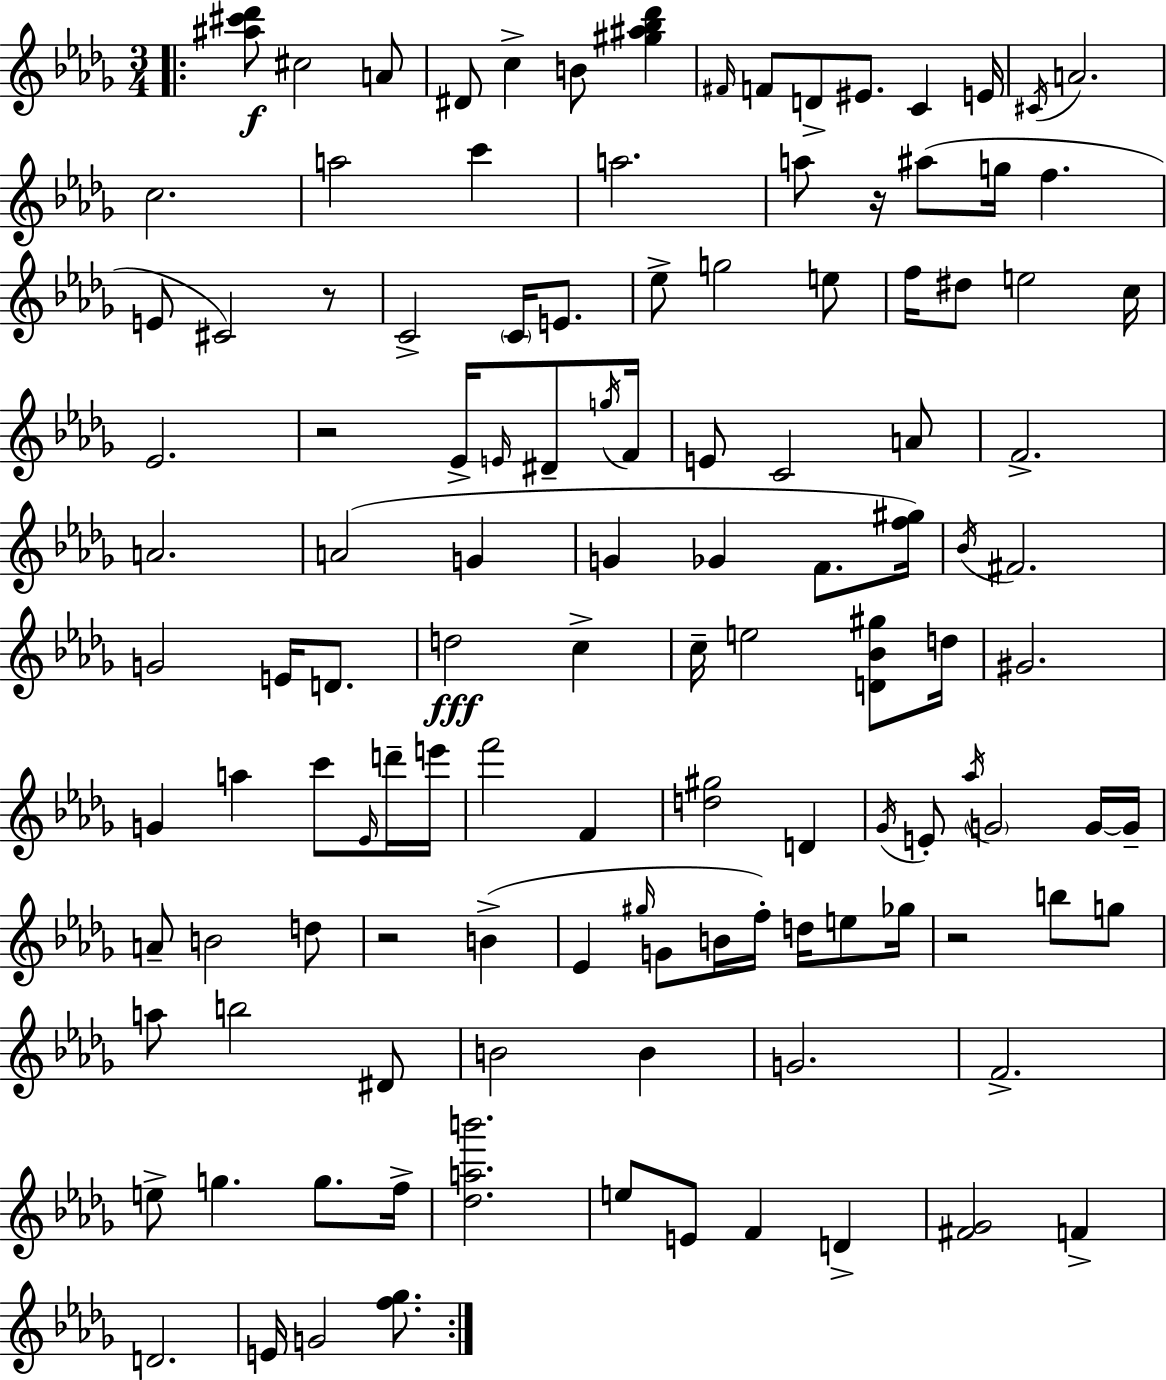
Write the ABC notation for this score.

X:1
T:
M:3/4
L:1/8
K:Bbm
|: !f![^a^c'd'] ^c4 =A | ^D !accent!c2 =B [^g^a_b_d']2 | {^F/2} =F !accent!=D ^E3/2 C2 =E/2 | {/^C/2} =A6 |
c6 | =a4 c'2 | =a6 | =a z/2 (^a =g/2 f3 |
=E ^C4) z | !accent!C4 C/2 =E3/2 | !accent!e =g4 =e | f/2 ^d =e4 c/2 |
E6 | z4 !accent!E/2 {=E/2} !tenuto!^D {/=g/2} F/2 | =E C4 =A | !accent!F6 |
=A6 | (=A4 =G2 | =G2 _G2 F3/2 [f^g]/2) | {/B/2} ^F6 |
=G4 =E/2 =D3/2 | !fff!=d4 !accent!c2 | !tenuto!c/2 =e4 [=DB^g] =d/2 | ^G6 |
=G2 =a2 c' {E/2} !tenuto!=d'/2 =e'/2 | f'4 F2 | [=d^g]4 =D2 | {/G/2} .=E {/a/2} =G4 =G/2- !tenuto!=G/2 |
!tenuto!=A =B4 =d | z4 (!accent!=B2 | E2 {^g/2} =G =B/2 .f/2) =d/2 =e _g/2 | z4 =b =g |
=a =b4 ^D | =B4 =B2 | =G6 | !accent!F6 |
!accent!=e =g3 =g3/2 !accent!f/2 | [d=a=b']6 | =e =E F2 !accent!=D2 | [^FG]4 !accent!=F2 |
=D6 | =E/2 =G4 [f_g]3/2 :|